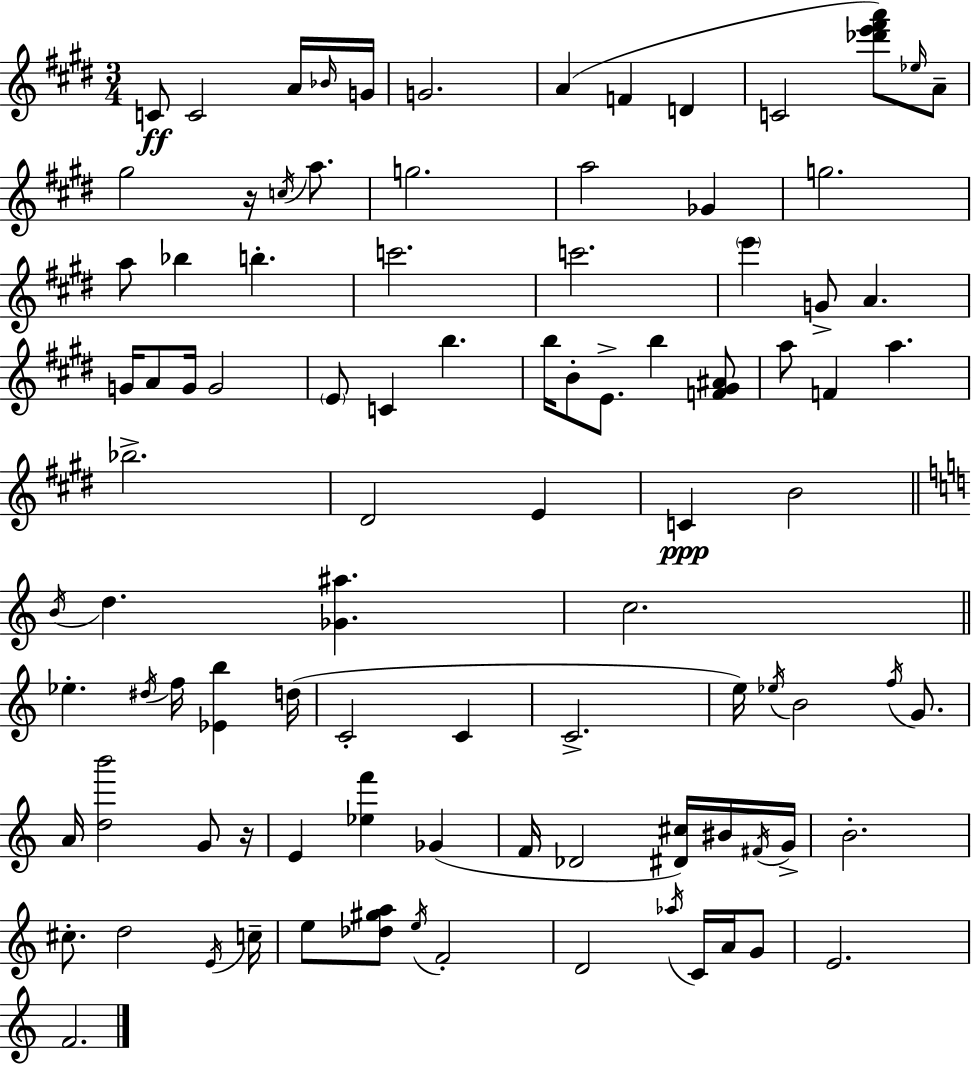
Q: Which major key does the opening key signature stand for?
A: E major